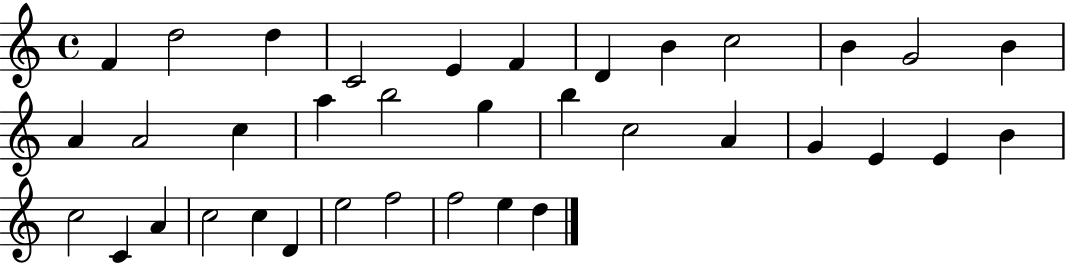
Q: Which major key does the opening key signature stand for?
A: C major